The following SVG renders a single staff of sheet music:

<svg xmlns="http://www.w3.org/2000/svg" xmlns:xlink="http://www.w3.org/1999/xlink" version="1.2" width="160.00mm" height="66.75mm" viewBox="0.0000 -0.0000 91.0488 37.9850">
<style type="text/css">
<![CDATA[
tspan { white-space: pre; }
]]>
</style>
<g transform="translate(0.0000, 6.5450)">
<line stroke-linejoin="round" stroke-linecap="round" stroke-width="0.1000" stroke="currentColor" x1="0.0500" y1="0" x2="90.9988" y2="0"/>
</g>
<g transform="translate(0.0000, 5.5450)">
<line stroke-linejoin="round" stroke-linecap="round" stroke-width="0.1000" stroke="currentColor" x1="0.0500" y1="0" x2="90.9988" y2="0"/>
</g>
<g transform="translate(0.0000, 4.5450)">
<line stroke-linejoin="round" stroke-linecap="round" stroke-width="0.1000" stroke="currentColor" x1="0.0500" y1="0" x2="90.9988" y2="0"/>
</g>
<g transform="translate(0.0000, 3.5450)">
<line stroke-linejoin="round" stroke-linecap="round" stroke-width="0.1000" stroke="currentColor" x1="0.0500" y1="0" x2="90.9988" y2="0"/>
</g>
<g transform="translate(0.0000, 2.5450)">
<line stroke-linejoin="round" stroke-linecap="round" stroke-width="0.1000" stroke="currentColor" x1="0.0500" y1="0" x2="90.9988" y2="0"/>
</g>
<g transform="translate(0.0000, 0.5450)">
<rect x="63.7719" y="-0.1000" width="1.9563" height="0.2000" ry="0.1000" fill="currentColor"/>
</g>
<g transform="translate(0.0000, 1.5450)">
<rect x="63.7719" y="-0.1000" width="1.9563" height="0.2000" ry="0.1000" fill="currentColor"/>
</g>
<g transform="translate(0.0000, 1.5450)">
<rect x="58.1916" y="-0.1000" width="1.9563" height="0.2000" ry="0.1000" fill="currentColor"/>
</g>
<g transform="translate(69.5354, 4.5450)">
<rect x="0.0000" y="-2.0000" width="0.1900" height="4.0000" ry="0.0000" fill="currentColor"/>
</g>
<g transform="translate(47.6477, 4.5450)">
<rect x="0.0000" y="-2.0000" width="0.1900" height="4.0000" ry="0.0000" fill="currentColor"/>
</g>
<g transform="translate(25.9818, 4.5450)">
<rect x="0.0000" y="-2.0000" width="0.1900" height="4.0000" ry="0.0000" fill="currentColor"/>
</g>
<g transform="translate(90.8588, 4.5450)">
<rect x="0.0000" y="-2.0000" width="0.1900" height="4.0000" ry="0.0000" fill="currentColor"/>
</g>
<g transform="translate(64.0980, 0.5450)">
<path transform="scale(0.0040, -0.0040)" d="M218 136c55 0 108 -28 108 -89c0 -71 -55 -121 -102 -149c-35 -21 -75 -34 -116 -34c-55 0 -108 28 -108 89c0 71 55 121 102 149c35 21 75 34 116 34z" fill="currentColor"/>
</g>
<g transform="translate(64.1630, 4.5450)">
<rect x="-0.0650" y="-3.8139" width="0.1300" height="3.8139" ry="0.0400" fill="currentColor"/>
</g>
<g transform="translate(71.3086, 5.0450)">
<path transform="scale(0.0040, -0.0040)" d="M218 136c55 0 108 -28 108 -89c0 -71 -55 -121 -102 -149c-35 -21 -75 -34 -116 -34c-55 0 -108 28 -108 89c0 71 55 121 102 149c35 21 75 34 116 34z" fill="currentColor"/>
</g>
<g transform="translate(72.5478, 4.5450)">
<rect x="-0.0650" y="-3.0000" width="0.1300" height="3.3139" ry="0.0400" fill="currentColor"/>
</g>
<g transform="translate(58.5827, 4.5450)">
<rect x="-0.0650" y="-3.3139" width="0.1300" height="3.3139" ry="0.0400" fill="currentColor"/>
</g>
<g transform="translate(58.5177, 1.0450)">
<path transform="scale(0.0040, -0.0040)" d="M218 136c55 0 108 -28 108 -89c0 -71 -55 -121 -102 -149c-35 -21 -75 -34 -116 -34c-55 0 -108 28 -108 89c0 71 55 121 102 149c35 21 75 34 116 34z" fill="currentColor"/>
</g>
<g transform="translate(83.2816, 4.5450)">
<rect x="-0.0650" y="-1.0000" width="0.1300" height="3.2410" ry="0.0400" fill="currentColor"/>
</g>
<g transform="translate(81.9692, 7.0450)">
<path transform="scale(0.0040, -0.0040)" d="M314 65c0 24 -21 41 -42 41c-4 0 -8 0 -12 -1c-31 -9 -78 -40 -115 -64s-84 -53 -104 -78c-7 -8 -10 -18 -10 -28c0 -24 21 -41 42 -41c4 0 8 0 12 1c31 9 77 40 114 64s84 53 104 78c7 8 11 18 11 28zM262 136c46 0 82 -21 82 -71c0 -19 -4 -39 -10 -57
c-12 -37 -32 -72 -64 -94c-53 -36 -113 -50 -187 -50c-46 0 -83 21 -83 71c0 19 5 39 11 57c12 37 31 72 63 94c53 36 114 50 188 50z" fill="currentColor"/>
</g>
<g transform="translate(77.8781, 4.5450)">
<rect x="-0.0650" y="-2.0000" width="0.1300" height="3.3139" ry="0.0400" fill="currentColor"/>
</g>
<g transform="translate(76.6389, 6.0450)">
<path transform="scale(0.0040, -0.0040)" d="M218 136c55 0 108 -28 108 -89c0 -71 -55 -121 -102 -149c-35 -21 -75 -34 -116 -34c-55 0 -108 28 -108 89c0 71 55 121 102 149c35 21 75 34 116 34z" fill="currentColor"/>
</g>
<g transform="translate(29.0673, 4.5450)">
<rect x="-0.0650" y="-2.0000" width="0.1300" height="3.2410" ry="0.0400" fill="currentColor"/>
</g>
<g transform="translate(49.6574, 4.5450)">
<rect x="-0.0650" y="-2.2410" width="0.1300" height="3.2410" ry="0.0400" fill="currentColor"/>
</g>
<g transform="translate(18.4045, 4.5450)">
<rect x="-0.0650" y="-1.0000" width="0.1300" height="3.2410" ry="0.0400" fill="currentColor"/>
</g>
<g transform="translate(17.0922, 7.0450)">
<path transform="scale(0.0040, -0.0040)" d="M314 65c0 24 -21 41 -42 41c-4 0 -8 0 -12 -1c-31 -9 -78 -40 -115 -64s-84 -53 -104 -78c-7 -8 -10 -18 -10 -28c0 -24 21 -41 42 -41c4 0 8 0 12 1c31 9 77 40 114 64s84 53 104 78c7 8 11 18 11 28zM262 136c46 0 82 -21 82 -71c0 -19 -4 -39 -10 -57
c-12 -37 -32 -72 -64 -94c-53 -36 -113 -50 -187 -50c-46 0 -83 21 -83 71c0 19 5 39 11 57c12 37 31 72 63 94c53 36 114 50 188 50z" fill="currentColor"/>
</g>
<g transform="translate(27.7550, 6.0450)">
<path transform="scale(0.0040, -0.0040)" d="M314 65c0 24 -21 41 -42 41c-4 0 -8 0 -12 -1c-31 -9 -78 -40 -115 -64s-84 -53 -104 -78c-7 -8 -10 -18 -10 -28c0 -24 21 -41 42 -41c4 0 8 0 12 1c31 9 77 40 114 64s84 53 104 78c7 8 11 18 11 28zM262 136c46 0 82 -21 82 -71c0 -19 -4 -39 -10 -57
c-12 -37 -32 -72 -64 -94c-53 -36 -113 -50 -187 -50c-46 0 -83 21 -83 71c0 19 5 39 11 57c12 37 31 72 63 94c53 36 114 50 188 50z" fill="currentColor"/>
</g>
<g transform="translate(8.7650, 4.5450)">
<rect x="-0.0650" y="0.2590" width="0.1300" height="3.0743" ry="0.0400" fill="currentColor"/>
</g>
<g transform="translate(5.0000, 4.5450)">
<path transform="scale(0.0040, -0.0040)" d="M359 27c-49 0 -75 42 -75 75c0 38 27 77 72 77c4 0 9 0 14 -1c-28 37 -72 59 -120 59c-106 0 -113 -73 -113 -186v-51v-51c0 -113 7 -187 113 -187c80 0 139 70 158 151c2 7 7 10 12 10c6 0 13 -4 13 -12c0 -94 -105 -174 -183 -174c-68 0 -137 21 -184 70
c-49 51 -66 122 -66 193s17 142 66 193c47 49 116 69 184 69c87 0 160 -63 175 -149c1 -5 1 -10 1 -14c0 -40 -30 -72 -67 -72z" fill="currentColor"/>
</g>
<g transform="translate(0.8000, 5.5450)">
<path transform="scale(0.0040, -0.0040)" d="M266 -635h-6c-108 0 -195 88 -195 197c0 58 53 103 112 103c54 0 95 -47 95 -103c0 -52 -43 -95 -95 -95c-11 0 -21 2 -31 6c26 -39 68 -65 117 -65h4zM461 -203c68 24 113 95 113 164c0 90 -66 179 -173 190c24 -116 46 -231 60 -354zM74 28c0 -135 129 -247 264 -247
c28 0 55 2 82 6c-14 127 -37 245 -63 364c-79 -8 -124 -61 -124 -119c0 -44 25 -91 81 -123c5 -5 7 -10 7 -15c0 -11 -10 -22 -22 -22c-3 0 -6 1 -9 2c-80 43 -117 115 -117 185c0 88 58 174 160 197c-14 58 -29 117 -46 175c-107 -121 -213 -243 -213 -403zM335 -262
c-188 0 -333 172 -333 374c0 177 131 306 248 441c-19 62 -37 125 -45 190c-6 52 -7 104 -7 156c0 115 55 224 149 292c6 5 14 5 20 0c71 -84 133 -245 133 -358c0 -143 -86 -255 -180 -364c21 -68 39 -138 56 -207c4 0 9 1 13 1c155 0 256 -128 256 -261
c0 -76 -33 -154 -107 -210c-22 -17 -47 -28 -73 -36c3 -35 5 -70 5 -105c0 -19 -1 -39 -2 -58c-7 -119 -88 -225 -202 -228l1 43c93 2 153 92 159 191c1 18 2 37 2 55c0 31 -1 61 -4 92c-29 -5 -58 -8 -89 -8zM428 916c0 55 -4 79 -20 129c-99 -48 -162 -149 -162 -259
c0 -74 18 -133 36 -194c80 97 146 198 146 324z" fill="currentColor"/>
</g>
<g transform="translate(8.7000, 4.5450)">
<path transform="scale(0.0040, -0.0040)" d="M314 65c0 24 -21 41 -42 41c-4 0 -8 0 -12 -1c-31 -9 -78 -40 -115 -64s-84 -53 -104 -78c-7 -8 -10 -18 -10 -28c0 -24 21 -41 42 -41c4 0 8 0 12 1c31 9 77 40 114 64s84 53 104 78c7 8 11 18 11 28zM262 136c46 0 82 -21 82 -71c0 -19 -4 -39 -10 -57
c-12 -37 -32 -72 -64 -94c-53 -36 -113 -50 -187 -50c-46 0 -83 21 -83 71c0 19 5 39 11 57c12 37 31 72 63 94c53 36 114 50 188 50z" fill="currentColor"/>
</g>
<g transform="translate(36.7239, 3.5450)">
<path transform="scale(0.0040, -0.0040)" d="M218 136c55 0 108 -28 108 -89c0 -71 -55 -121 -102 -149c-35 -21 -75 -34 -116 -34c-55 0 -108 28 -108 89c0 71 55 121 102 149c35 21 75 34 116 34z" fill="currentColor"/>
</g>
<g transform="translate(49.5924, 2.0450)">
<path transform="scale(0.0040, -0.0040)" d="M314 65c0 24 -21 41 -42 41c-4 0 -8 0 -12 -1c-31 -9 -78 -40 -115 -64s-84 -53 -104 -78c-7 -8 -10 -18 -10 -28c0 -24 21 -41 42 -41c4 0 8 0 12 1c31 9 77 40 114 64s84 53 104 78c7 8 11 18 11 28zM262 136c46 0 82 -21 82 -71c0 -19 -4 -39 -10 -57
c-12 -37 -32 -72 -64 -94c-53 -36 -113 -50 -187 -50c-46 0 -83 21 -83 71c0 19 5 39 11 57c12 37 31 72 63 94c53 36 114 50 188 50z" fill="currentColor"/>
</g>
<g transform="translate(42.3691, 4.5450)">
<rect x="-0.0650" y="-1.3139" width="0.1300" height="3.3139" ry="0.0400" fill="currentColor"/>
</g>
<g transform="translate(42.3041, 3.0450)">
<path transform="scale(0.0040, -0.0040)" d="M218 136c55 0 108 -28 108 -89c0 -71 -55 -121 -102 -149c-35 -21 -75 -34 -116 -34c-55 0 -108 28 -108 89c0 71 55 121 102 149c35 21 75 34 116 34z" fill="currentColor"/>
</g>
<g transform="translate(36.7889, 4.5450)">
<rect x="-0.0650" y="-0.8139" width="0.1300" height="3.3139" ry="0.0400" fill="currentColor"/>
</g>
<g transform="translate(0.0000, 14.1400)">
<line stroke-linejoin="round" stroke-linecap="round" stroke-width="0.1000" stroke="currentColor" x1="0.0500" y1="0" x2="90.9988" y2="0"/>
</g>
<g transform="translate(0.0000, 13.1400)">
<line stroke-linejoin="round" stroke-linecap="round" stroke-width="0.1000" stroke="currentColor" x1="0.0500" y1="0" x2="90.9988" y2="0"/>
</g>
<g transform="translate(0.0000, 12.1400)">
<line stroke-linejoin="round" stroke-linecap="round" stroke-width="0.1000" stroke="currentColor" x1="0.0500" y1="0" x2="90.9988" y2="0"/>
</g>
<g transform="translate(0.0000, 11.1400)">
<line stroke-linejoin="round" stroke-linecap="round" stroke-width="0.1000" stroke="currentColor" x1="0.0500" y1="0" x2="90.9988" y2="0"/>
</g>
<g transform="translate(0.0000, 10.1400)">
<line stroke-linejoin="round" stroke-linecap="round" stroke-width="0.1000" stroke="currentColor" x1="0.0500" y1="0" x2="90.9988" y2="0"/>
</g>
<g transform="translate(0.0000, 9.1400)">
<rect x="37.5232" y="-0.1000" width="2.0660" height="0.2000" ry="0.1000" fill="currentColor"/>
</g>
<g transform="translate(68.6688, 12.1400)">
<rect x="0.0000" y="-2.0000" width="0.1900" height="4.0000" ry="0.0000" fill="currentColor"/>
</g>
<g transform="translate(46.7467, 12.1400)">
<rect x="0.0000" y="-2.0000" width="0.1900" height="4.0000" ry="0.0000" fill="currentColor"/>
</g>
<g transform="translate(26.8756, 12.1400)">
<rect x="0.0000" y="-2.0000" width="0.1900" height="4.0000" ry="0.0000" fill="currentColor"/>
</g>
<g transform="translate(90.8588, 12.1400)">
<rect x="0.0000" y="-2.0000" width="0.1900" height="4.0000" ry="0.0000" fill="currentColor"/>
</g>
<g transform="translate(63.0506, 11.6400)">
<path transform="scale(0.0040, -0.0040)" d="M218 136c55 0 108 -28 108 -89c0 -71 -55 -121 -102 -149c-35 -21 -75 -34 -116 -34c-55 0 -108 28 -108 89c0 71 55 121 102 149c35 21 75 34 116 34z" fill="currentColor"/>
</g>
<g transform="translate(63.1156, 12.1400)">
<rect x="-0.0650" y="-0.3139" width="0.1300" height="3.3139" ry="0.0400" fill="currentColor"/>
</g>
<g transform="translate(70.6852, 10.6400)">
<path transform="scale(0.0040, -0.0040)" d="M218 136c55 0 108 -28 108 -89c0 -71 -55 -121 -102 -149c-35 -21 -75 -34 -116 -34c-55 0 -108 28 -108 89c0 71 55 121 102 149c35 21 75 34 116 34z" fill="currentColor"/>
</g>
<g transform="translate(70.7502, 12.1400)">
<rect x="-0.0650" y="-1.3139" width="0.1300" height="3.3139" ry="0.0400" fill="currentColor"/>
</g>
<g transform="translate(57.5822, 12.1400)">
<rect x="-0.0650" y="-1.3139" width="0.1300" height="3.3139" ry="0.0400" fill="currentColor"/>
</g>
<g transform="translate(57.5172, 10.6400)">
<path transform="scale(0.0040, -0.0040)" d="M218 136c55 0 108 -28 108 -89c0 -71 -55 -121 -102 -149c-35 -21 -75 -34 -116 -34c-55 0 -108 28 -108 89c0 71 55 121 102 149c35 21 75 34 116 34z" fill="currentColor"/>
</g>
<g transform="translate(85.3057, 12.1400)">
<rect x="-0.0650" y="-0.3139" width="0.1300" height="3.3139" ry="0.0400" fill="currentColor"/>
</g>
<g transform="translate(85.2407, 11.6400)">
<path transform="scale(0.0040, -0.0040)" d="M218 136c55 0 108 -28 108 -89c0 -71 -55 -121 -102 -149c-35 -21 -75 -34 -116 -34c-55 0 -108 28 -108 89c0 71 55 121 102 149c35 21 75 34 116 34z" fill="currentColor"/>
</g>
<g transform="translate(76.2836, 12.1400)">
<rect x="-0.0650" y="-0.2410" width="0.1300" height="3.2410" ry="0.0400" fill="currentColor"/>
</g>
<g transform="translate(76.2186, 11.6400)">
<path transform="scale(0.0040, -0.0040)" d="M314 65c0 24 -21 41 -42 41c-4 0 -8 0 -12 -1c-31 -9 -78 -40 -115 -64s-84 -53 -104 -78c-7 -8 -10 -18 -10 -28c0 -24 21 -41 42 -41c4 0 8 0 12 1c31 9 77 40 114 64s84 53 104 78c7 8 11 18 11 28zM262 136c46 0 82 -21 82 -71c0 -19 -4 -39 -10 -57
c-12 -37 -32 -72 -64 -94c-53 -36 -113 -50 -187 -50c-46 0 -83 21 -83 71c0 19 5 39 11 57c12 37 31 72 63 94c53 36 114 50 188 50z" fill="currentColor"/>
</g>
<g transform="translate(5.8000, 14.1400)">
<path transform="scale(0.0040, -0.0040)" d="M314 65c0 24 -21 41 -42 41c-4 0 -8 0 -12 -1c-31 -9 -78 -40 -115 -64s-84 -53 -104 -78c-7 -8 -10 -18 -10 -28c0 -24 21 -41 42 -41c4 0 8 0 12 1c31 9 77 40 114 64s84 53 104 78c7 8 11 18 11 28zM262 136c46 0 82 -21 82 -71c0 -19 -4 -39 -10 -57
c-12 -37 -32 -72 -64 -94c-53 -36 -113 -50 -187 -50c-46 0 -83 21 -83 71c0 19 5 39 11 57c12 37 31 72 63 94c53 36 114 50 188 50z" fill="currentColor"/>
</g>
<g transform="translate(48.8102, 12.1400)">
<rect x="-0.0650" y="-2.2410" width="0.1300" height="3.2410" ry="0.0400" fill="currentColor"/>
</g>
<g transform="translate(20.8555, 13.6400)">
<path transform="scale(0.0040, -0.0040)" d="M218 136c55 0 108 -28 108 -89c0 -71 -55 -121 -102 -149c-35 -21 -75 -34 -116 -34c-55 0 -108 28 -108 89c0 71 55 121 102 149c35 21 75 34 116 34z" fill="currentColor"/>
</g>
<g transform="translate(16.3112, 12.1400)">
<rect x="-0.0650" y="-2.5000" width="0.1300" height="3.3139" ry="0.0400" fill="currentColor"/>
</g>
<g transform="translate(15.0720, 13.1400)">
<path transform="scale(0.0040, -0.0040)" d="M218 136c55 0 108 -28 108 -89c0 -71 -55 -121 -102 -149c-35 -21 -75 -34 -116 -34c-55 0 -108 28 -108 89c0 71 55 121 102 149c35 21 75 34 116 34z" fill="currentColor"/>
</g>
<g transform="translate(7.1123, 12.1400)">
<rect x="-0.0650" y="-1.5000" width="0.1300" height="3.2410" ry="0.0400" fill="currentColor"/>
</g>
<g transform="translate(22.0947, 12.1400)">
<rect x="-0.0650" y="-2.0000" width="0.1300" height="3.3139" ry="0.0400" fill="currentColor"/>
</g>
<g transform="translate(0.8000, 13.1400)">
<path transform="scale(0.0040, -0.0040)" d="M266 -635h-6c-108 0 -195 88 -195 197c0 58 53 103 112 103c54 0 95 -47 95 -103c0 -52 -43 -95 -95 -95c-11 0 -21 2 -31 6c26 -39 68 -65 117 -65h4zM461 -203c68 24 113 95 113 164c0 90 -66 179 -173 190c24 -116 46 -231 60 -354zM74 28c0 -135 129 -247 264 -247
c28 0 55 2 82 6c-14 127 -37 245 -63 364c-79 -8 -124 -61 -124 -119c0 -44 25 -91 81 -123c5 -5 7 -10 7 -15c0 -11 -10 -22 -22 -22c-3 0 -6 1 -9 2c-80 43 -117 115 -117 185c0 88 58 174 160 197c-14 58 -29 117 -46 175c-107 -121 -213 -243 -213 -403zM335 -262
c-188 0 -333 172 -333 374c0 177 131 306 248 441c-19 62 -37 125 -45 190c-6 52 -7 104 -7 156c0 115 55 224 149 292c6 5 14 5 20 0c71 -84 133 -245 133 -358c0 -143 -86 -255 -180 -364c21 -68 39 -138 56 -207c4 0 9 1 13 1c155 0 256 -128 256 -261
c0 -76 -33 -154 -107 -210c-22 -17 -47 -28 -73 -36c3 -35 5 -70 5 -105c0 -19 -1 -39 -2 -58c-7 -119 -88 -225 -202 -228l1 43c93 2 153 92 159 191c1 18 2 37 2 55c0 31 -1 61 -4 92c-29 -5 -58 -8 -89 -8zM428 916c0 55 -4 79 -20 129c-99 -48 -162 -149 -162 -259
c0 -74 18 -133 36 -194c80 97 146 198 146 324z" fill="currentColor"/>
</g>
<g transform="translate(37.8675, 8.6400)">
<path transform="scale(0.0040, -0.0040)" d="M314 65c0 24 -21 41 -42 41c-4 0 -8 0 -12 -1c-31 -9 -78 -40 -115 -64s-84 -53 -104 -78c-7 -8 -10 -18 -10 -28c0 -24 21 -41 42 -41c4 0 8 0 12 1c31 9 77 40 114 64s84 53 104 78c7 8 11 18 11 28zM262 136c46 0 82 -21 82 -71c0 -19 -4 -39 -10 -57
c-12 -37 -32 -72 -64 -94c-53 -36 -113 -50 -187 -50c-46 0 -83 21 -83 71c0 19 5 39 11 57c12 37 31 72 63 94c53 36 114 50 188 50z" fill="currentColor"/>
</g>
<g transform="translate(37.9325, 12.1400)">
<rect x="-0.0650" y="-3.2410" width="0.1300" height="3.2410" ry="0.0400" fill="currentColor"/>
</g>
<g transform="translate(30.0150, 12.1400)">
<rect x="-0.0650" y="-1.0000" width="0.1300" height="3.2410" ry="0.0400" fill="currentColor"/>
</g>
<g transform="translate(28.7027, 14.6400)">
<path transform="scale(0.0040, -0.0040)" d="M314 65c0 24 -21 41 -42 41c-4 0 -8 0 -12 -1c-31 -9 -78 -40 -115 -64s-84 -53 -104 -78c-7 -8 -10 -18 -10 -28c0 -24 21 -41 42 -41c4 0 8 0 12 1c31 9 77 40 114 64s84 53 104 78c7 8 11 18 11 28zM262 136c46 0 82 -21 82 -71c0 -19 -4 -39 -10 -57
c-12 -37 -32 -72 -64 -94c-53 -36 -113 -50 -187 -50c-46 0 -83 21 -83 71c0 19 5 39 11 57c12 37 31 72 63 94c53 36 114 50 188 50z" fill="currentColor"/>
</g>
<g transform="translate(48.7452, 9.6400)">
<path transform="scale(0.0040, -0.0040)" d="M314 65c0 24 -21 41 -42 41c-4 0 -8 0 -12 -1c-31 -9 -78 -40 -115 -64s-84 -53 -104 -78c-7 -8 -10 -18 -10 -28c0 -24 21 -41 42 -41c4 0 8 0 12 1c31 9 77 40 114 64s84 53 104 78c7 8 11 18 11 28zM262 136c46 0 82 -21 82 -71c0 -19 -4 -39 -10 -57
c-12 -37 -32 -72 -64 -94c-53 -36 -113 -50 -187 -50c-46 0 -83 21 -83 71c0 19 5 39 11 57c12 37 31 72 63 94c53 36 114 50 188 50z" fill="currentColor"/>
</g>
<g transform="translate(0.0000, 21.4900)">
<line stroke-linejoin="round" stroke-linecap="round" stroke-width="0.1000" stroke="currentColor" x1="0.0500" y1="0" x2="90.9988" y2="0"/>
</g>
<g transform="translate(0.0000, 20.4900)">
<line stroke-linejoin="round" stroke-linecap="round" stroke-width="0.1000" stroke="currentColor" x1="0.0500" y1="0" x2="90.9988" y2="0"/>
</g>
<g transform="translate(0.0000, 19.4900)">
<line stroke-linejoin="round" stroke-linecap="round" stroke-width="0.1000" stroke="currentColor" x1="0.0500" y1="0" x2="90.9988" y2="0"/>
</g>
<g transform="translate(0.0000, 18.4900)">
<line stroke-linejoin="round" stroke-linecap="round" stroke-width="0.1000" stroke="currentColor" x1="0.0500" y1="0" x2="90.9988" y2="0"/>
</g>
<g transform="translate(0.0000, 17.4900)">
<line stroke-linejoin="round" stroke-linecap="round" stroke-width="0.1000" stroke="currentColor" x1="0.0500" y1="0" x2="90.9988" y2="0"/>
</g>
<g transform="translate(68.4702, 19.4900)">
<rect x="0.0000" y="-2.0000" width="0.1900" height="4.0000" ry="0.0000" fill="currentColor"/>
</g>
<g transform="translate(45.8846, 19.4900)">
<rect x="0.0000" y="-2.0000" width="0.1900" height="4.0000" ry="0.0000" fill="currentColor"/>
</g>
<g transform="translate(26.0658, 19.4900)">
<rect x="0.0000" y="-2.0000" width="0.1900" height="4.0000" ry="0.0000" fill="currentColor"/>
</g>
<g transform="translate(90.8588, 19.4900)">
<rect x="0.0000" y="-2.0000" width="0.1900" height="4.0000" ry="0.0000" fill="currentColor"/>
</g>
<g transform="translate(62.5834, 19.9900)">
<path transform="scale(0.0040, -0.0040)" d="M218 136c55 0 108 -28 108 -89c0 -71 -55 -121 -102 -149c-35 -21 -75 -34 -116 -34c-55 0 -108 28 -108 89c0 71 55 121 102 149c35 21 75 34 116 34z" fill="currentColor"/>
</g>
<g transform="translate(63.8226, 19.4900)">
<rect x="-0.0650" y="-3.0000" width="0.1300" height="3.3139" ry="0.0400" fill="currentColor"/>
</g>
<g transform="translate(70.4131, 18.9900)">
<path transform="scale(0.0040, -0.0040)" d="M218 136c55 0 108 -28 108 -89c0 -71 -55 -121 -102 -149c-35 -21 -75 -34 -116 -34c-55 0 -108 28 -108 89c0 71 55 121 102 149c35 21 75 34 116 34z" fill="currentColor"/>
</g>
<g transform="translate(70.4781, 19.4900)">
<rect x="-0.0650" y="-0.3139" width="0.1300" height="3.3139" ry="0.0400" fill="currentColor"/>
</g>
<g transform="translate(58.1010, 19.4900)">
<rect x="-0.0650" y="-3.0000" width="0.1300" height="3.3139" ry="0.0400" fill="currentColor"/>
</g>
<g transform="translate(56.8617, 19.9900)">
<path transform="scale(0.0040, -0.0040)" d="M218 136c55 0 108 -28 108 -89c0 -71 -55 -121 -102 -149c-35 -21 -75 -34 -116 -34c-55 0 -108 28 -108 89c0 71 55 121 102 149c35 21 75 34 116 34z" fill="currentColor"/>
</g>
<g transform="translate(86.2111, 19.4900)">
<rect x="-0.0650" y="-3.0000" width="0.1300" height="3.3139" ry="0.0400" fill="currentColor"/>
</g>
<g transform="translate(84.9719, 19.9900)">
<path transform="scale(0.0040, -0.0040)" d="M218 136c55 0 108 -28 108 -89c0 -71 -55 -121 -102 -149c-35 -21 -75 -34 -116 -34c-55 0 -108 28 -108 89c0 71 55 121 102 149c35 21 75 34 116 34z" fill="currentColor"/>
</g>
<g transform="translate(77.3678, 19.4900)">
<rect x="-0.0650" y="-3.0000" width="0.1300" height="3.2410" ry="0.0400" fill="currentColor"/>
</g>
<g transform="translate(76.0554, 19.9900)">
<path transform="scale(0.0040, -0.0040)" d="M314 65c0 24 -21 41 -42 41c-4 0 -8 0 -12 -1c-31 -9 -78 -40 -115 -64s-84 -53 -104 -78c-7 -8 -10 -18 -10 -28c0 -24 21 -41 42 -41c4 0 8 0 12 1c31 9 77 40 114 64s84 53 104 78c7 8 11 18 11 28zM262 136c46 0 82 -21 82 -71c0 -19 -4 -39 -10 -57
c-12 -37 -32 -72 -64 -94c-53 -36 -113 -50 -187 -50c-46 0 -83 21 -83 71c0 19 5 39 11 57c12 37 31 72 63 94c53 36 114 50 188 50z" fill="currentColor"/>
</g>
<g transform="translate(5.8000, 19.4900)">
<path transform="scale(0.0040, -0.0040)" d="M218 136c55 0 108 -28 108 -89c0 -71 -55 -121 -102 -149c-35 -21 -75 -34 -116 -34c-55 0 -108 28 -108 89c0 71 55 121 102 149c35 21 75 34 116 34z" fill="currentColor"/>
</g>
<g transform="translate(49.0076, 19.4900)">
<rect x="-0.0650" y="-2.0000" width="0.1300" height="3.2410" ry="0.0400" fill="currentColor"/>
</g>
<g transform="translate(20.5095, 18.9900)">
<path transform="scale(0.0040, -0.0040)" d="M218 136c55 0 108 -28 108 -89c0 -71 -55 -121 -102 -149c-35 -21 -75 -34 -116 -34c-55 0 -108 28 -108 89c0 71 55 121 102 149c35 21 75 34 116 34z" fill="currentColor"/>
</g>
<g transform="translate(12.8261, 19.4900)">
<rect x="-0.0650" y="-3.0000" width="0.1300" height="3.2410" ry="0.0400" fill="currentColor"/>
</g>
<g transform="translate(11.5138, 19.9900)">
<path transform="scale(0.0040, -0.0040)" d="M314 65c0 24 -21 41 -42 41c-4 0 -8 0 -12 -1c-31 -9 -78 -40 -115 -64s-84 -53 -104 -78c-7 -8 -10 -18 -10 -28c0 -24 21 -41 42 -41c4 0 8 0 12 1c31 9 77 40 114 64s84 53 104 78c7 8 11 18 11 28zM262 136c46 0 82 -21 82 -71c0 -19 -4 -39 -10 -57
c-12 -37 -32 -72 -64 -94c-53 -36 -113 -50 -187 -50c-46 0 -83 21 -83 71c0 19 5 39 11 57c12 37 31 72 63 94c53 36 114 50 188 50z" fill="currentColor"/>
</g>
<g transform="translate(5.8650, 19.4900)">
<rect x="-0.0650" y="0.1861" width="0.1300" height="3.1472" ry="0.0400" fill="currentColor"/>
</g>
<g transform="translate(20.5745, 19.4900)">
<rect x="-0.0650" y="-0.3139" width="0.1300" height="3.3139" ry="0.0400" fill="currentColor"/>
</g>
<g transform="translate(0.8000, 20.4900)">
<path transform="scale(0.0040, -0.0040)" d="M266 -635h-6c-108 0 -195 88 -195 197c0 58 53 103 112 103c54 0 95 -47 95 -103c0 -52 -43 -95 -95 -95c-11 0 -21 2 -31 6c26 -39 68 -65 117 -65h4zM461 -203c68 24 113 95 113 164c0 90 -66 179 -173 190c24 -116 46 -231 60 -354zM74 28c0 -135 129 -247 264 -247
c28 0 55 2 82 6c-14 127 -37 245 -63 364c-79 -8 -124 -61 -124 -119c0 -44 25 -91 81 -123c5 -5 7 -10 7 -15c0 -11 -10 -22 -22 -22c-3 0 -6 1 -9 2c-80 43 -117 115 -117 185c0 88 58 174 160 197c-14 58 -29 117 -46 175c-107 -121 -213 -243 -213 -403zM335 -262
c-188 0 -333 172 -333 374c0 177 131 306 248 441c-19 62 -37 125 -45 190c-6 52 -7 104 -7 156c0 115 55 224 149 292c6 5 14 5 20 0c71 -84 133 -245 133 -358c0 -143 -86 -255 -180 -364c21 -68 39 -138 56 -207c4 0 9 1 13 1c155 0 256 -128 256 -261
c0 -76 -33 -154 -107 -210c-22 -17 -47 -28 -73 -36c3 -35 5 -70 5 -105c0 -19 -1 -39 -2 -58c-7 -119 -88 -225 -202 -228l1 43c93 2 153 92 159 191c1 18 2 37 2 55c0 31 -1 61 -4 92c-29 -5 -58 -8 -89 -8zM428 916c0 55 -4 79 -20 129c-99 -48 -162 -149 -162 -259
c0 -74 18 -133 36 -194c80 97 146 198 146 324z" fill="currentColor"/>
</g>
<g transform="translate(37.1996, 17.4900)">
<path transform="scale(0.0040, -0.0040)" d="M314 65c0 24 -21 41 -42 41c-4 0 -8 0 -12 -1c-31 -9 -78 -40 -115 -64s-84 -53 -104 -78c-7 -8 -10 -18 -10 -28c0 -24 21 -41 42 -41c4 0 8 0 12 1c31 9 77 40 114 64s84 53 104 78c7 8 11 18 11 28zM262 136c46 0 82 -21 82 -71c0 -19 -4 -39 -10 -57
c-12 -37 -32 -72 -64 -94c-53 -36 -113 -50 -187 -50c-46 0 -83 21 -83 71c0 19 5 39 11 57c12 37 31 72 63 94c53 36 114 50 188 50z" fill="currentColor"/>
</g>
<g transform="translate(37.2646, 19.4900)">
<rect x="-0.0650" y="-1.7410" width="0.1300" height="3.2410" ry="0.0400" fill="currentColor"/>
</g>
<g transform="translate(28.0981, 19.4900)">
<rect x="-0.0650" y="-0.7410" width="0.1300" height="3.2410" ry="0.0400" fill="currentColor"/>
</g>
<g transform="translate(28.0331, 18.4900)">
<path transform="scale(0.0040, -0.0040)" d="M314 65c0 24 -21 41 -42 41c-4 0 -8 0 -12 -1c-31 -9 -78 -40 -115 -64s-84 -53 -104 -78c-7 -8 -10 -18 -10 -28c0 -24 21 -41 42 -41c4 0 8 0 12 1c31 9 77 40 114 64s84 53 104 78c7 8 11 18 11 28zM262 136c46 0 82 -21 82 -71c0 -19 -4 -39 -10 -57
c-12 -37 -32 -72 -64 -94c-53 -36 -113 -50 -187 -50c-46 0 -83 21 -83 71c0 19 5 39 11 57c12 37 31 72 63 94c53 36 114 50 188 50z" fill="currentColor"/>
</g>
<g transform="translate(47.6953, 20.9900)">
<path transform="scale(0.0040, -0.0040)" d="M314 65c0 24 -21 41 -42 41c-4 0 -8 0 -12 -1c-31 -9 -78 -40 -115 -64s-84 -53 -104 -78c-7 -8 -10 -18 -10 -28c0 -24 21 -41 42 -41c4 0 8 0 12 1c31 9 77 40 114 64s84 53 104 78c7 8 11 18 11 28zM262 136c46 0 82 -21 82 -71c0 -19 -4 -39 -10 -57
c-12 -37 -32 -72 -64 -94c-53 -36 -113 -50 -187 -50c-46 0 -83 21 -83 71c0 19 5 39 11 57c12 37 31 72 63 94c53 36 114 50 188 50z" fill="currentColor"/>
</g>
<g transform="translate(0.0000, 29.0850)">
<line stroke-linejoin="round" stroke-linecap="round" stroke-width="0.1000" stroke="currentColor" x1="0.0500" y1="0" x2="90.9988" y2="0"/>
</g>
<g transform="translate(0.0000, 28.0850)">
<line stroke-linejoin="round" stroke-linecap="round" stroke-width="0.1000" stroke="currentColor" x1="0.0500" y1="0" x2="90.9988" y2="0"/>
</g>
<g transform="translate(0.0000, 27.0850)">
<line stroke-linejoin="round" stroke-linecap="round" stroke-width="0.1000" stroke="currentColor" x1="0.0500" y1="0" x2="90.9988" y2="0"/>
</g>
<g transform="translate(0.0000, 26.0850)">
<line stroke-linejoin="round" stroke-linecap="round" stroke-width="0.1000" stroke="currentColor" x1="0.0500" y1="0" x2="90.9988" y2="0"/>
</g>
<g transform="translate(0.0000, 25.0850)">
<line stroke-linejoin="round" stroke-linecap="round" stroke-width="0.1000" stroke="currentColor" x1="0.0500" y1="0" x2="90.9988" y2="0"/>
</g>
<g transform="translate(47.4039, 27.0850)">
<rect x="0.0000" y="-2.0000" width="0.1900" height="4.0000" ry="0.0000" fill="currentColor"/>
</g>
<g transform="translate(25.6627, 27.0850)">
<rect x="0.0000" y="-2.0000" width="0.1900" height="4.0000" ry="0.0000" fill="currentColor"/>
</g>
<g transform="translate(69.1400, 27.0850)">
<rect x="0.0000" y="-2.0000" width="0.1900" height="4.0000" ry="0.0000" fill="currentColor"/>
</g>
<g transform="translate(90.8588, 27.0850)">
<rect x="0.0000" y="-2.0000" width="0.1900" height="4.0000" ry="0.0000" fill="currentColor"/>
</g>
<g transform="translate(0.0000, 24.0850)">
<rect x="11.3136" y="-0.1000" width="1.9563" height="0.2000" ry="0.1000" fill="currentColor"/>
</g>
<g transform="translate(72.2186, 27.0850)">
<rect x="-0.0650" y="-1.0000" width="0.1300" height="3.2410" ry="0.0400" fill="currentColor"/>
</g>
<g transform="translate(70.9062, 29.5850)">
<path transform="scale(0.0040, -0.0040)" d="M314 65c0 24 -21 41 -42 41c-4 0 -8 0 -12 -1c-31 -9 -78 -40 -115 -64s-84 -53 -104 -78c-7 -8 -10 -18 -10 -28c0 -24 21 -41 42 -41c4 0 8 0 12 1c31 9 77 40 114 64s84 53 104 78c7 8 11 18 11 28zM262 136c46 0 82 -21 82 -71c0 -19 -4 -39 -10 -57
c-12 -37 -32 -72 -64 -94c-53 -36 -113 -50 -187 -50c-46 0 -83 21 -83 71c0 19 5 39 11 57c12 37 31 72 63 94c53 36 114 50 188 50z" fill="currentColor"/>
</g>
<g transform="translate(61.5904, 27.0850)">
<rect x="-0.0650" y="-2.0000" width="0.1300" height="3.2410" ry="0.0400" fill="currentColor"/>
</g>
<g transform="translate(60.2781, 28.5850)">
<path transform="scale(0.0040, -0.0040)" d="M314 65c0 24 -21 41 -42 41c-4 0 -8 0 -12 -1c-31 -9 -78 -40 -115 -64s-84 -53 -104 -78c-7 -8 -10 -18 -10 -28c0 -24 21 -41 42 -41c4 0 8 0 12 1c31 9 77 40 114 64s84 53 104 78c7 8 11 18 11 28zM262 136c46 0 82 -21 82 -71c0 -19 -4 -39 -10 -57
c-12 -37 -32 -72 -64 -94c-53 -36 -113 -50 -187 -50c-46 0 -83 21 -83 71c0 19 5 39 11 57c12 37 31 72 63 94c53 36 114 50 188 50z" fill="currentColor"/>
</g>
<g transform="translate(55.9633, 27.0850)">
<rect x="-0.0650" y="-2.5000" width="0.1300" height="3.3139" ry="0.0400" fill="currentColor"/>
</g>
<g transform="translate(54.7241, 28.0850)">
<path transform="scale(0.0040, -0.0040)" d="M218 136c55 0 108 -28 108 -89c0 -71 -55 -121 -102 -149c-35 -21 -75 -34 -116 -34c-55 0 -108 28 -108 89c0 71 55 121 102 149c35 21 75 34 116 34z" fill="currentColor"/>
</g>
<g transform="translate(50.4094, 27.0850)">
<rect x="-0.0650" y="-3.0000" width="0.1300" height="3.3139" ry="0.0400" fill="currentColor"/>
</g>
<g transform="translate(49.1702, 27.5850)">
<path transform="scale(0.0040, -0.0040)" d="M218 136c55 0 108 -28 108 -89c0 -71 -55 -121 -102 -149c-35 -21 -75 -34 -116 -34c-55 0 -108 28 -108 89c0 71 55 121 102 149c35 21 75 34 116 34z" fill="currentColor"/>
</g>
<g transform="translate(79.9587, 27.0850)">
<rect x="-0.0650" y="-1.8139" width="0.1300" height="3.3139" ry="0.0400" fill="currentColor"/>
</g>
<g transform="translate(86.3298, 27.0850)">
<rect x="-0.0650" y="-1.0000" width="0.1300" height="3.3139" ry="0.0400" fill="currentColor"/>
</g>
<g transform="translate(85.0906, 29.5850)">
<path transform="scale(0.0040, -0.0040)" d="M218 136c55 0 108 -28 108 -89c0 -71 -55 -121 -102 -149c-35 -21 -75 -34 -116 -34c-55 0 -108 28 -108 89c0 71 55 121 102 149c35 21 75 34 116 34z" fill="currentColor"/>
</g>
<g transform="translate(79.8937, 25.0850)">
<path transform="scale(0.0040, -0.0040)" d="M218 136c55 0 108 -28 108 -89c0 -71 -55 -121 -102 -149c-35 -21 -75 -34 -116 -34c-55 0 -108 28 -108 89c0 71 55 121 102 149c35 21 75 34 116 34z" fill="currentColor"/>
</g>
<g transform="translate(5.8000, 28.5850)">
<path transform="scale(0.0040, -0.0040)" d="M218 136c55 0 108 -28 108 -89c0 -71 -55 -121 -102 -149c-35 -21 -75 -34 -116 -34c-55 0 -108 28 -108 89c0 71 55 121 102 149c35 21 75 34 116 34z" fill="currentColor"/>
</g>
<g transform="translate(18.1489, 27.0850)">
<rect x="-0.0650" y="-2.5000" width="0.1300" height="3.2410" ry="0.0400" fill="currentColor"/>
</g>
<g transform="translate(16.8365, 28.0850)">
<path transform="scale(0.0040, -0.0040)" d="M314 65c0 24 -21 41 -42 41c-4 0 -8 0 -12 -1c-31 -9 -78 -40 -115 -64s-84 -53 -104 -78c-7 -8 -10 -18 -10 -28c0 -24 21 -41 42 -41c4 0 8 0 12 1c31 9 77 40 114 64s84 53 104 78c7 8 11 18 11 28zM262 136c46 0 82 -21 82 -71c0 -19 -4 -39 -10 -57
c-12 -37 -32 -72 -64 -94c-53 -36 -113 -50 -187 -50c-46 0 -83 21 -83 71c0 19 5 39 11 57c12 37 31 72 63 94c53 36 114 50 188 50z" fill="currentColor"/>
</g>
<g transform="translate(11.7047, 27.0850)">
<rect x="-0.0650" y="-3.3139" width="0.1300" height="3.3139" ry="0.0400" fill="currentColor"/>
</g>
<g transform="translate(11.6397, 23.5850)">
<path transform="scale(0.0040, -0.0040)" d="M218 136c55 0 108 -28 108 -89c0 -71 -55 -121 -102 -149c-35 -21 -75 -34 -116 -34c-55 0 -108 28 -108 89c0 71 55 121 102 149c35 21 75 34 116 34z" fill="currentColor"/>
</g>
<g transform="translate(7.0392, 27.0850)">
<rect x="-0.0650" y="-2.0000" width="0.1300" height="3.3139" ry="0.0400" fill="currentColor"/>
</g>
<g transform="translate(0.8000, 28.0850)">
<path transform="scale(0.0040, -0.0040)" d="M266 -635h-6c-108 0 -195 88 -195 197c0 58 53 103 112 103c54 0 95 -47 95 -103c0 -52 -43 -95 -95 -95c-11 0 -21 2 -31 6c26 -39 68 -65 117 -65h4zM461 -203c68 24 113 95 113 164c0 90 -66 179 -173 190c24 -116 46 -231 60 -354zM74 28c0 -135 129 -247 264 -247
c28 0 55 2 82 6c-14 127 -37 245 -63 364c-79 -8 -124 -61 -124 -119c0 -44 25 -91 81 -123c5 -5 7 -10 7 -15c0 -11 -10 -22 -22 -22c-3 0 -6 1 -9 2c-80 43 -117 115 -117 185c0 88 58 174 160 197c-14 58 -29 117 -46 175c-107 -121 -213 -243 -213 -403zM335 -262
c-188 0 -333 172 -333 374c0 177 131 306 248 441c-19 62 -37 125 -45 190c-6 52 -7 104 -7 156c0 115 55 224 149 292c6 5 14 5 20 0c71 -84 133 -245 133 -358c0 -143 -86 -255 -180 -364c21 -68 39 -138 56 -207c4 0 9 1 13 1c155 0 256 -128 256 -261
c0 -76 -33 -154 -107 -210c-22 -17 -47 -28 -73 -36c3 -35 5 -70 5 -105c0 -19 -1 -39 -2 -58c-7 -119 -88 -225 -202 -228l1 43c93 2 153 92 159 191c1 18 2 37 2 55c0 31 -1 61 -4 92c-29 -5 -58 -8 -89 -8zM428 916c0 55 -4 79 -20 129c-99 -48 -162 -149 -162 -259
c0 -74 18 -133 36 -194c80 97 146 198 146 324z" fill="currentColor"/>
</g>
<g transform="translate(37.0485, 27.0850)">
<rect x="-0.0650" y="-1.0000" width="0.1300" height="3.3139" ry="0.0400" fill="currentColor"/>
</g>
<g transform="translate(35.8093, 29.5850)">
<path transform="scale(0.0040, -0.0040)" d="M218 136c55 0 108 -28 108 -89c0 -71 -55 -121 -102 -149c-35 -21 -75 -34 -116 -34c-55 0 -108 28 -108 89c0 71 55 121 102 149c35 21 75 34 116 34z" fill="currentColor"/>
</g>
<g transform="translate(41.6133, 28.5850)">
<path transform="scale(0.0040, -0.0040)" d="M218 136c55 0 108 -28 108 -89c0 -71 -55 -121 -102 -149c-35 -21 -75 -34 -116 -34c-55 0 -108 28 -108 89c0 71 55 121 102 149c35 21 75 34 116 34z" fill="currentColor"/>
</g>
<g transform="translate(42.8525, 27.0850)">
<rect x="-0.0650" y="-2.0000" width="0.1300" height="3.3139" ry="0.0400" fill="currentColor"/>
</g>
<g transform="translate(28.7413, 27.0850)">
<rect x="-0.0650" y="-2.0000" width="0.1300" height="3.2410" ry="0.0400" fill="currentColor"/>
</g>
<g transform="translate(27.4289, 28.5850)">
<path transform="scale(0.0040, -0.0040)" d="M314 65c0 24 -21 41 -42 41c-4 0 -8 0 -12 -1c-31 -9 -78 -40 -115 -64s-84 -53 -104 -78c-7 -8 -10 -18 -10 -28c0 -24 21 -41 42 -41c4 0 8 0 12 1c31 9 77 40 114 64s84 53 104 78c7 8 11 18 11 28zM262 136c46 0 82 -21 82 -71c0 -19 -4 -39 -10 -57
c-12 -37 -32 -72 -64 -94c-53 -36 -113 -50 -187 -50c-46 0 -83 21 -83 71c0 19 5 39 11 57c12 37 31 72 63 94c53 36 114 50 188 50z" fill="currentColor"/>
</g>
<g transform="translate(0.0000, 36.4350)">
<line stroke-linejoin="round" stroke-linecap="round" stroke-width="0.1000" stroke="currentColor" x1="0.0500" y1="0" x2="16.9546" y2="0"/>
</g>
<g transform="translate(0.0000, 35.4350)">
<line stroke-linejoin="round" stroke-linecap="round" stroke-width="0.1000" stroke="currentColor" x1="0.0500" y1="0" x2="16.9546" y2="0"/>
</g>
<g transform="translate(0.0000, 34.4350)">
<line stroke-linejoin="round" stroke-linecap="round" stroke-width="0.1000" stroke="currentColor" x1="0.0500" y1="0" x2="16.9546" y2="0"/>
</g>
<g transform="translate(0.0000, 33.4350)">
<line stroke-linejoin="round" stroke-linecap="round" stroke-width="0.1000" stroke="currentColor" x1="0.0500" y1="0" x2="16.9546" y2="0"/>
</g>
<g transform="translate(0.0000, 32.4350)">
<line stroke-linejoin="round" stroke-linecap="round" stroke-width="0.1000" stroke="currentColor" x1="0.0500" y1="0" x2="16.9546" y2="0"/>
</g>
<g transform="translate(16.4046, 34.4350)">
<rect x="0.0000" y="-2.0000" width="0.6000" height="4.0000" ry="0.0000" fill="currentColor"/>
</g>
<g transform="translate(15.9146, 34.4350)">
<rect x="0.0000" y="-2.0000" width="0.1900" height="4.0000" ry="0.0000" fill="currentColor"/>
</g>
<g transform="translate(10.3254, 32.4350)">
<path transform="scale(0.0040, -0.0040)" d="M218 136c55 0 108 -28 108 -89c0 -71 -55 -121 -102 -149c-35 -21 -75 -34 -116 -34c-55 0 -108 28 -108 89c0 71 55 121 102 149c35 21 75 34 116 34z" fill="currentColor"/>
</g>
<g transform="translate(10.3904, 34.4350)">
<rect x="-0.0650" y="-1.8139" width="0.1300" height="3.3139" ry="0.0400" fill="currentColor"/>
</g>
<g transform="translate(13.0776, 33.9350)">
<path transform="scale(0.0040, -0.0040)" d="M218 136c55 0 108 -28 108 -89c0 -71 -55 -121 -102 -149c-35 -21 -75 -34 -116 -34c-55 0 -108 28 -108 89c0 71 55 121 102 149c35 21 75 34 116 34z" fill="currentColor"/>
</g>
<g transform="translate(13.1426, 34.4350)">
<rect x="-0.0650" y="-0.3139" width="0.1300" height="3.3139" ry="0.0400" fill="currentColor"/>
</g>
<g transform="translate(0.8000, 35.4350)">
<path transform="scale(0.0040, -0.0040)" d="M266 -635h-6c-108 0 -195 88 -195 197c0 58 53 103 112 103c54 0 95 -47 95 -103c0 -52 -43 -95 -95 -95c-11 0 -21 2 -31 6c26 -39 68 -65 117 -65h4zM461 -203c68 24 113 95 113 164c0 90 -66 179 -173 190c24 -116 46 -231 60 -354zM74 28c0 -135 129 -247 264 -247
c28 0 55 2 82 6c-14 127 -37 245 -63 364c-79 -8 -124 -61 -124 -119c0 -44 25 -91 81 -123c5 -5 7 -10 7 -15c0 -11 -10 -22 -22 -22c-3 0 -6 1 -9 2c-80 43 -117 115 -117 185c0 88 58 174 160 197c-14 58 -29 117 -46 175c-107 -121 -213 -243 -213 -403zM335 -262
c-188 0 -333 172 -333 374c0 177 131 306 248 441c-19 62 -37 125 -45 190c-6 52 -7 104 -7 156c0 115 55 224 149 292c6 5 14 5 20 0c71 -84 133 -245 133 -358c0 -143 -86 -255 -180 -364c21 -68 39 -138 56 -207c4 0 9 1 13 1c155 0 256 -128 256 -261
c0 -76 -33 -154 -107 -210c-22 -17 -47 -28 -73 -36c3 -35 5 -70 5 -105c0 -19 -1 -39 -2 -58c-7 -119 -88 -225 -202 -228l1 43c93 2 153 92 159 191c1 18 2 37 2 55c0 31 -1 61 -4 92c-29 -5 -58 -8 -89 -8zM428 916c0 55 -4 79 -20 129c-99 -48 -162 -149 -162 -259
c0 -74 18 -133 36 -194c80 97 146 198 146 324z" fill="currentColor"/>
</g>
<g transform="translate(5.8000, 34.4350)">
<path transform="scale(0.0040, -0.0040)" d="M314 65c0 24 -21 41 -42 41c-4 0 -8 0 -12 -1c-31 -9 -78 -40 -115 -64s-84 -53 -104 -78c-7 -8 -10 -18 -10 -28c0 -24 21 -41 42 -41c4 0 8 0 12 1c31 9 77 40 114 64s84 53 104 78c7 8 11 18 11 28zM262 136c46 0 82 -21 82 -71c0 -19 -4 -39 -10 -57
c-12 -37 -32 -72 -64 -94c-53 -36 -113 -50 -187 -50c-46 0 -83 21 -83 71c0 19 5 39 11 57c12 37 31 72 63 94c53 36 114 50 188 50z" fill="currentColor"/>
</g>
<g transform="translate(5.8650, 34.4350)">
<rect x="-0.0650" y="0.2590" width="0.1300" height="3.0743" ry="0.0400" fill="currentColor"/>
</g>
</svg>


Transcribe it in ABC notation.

X:1
T:
M:C
L:1/8
K:C
B4 D4 | F4 d2 e2 | g4 b2 c'2 | A2 F2 D4 |
E4 G2 F2 | D4 b4 | g4 e2 c2 | e2 c4 c2 |
B2 A4 c2 | d4 f4 | F4 A2 A2 | c2 A4 A2 |
F2 b2 G4 | F4 D2 F2 | A2 G2 F4 | D4 f2 D2 |
B4 f2 c2 |]